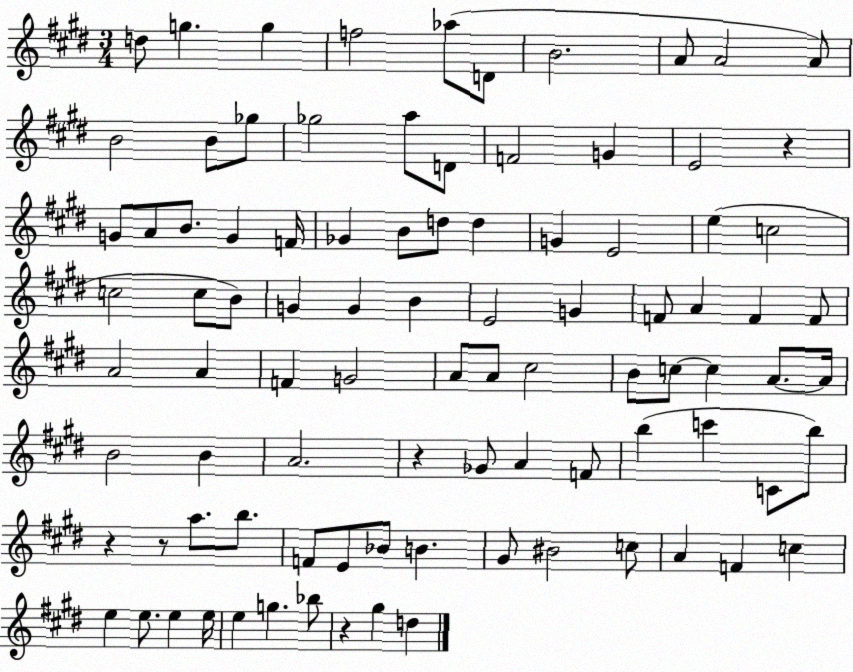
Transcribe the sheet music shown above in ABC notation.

X:1
T:
M:3/4
L:1/8
K:E
=d =g3 =g2 | =f4 (_a =D | B6 | A A4 A) |
B4 B _g | _g4 a =D | =F4 =G2 | E4 z2 |
=G A B3/2 =G2 =F/2 | _G2 B =d =d2 | =G2 E4 | (e2 =c4 |
=c4 =c B) | =G2 =G2 B2 | E4 =G2 | =F A2 =F2 =F |
A4 A2 | =F2 =G4 | A A c4 | B =c- =c2 A3/2- A/2 |
B4 B2 | A6 | z2 _G A2 =F | (b2 =c'2 =C b) |
z2 z a3/2 b3/2 | =F E _B =B3 | G ^B4 =c | A2 =F2 =c2 |
e2 e3/2 e2 e/2 | e2 =g3 _b | z2 g2 =d2 |]